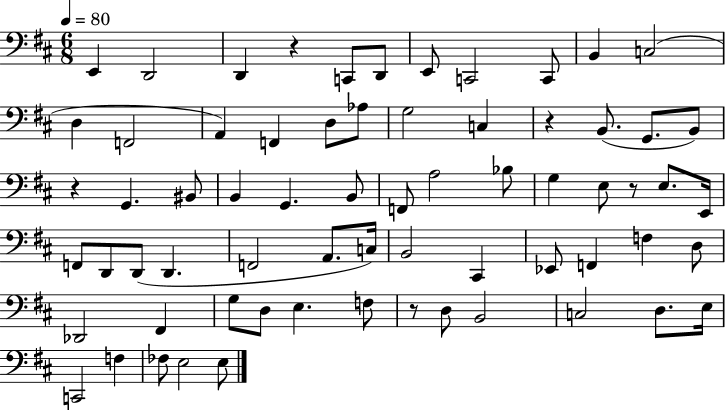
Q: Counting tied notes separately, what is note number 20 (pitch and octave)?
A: G2